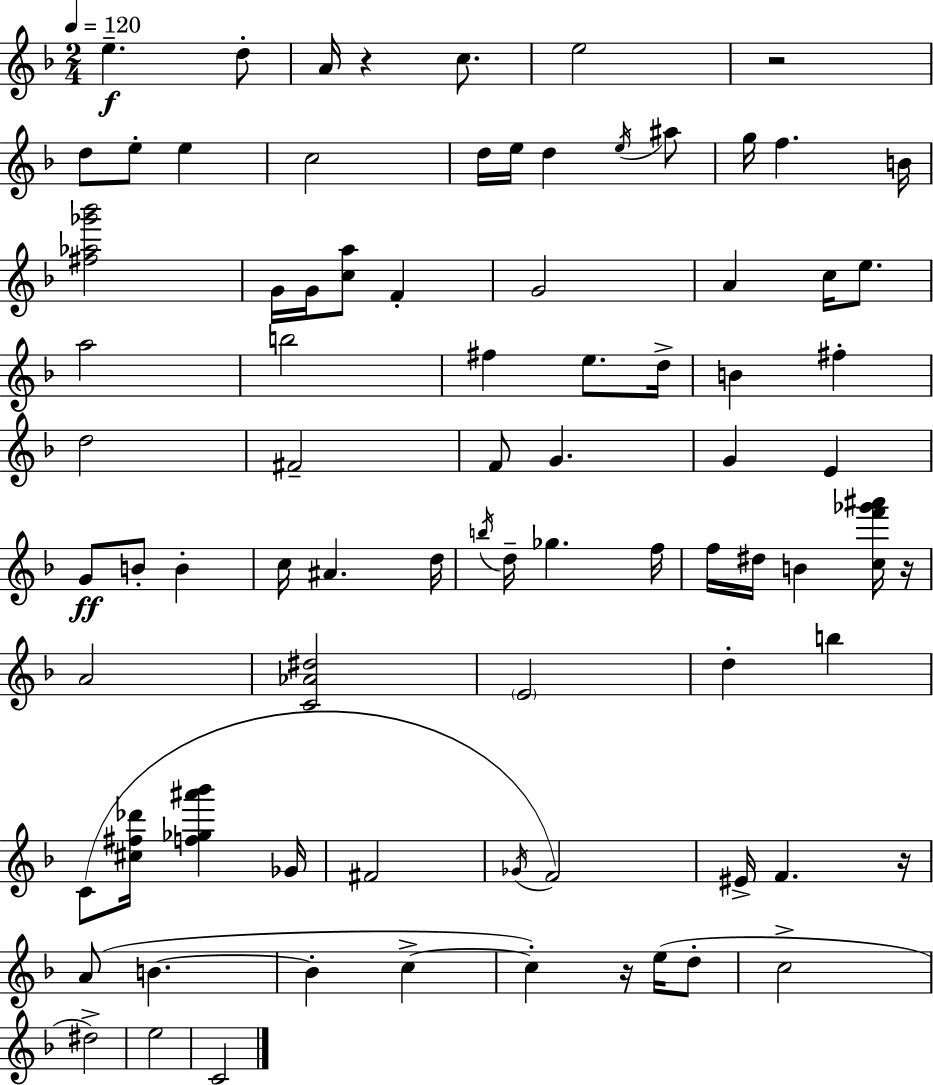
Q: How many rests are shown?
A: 5